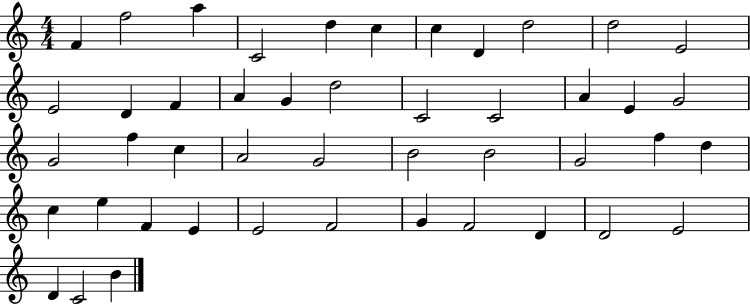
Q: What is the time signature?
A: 4/4